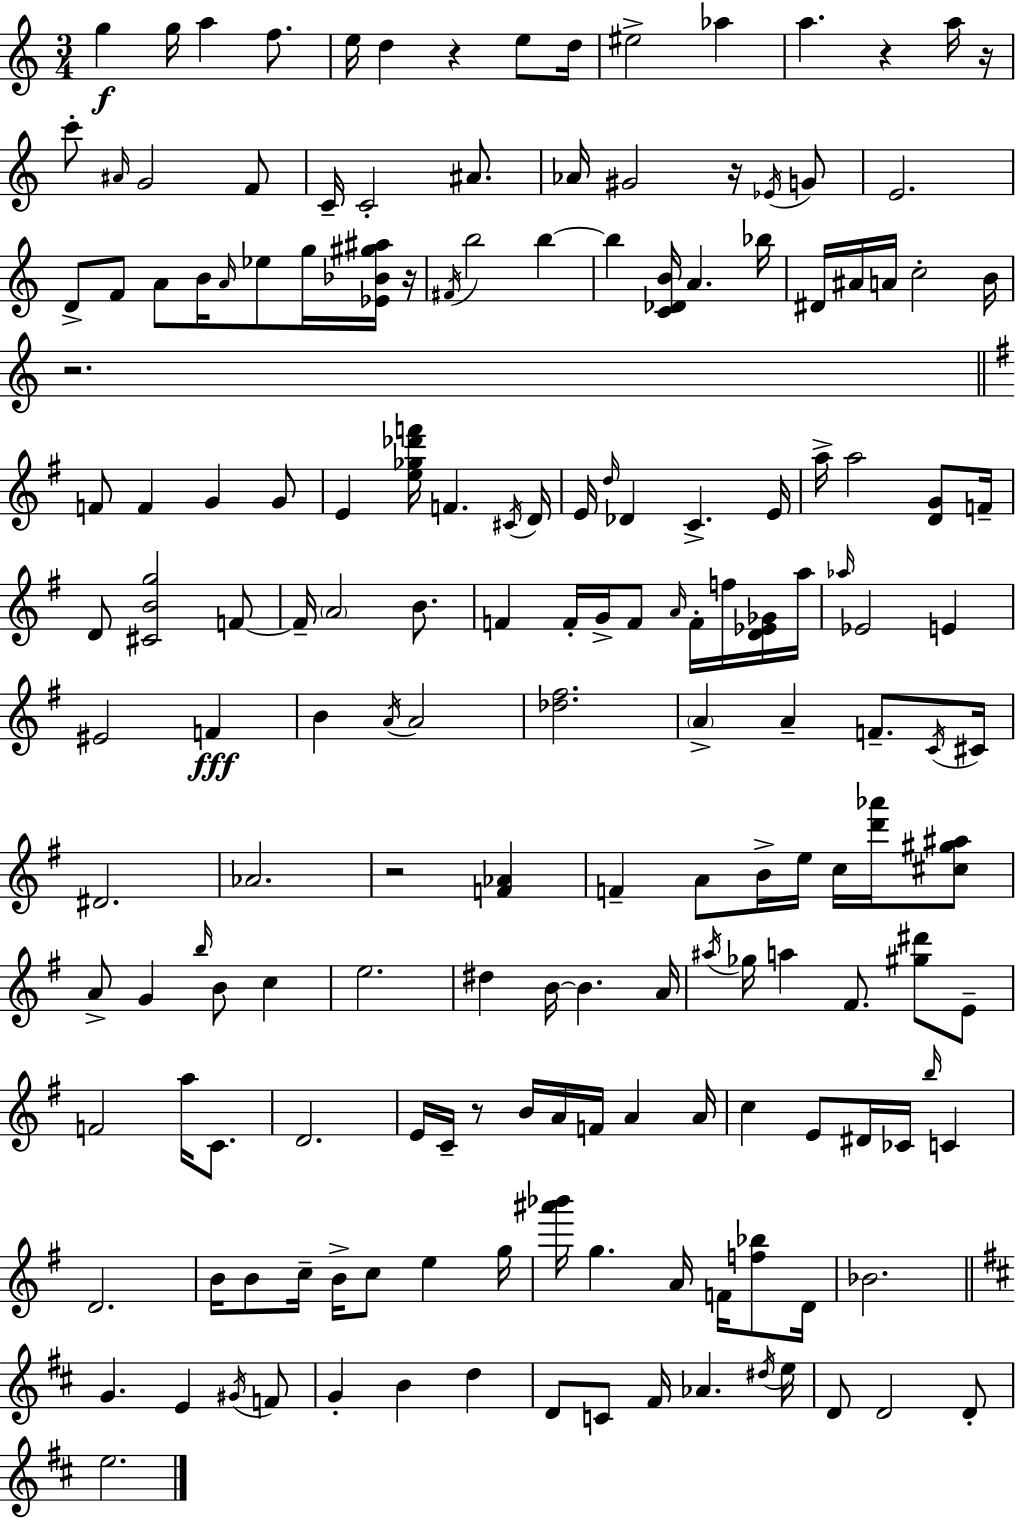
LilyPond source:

{
  \clef treble
  \numericTimeSignature
  \time 3/4
  \key c \major
  g''4\f g''16 a''4 f''8. | e''16 d''4 r4 e''8 d''16 | eis''2-> aes''4 | a''4. r4 a''16 r16 | \break c'''8-. \grace { ais'16 } g'2 f'8 | c'16-- c'2-. ais'8. | aes'16 gis'2 r16 \acciaccatura { ees'16 } g'8 | e'2. | \break d'8-> f'8 a'8 b'16 \grace { a'16 } ees''8 g''16 <ees' bes' gis'' ais''>16 r16 | \acciaccatura { fis'16 } b''2 b''4~ | b''4 <c' des' b'>16 a'4. bes''16 | dis'16 ais'16 a'16 c''2-. b'16 | \break r2. | \bar "||" \break \key g \major f'8 f'4 g'4 g'8 | e'4 <e'' ges'' des''' f'''>16 f'4. \acciaccatura { cis'16 } d'16 | e'16 \grace { d''16 } des'4 c'4.-> e'16 | a''16-> a''2 <d' g'>8 f'16-- | \break d'8 <cis' b' g''>2 f'8~ | f'16-- \parenthesize a'2 b'8. | f'4 f'16-. g'16-> f'8 \grace { a'16 } f'16-. f''16 <d' ees' ges'>16 a''16 | \grace { aes''16 } ees'2 e'4 | \break eis'2 f'4\fff | b'4 \acciaccatura { a'16 } a'2 | <des'' fis''>2. | \parenthesize a'4-> a'4-- f'8.-- \acciaccatura { c'16 } cis'16 | \break dis'2. | aes'2. | r2 <f' aes'>4 | f'4-- a'8 b'16-> e''16 c''16 <d''' aes'''>16 <cis'' gis'' ais''>8 | \break a'8-> g'4 \grace { b''16 } b'8 c''4 | e''2. | dis''4 b'16~ b'4. a'16 | \acciaccatura { ais''16 } ges''16 a''4 fis'8. <gis'' dis'''>8 e'8-- | \break f'2 a''16 c'8. | d'2. | e'16 c'16-- r8 b'16 a'16 f'16 a'4 a'16 | c''4 e'8 dis'16 ces'16 \grace { b''16 } c'4 | \break d'2. | b'16 b'8 c''16-- b'16-> c''8 e''4 g''16 | <ais''' bes'''>16 g''4. a'16 f'16 <f'' bes''>8 d'16 | bes'2. | \break \bar "||" \break \key b \minor g'4. e'4 \acciaccatura { gis'16 } f'8 | g'4-. b'4 d''4 | d'8 c'8 fis'16 aes'4. \acciaccatura { dis''16 } e''16 | d'8 d'2 d'8-. | \break e''2. | \bar "|."
}